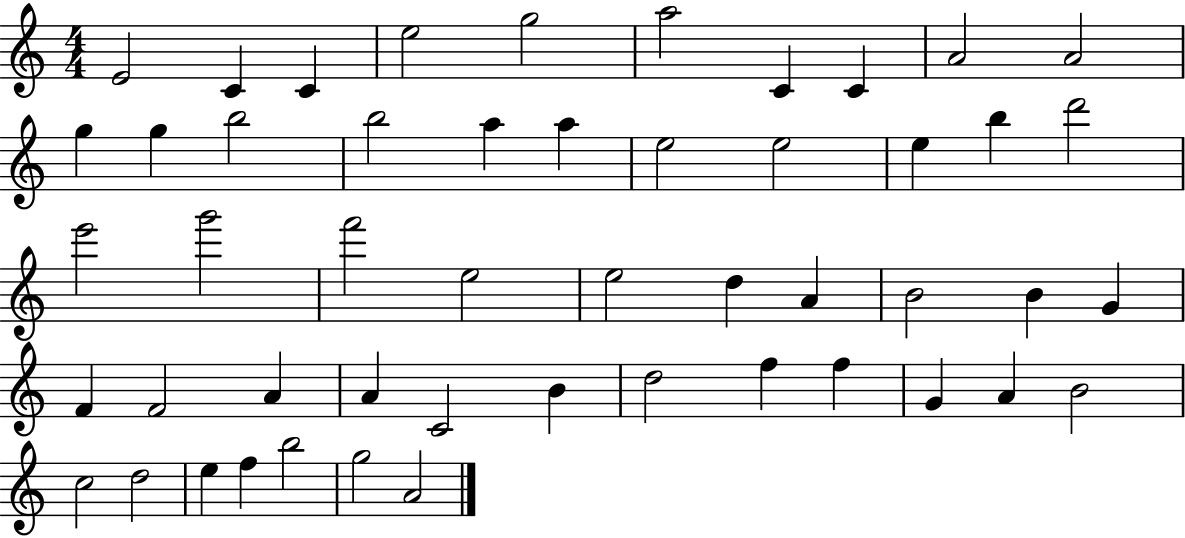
E4/h C4/q C4/q E5/h G5/h A5/h C4/q C4/q A4/h A4/h G5/q G5/q B5/h B5/h A5/q A5/q E5/h E5/h E5/q B5/q D6/h E6/h G6/h F6/h E5/h E5/h D5/q A4/q B4/h B4/q G4/q F4/q F4/h A4/q A4/q C4/h B4/q D5/h F5/q F5/q G4/q A4/q B4/h C5/h D5/h E5/q F5/q B5/h G5/h A4/h